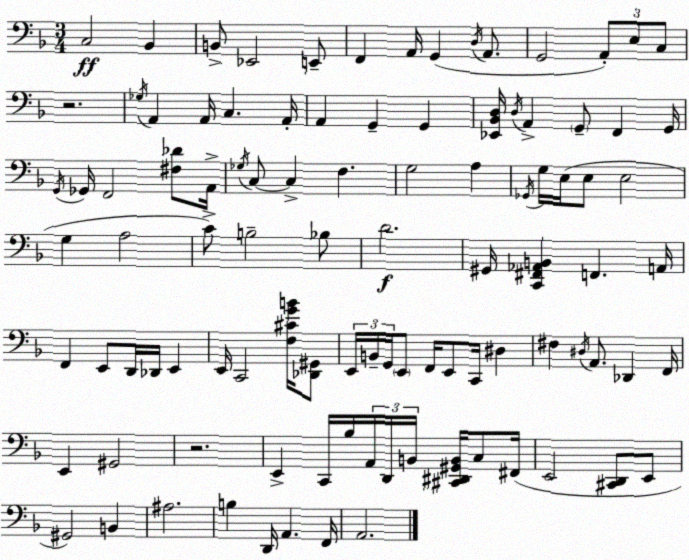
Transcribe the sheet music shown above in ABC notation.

X:1
T:
M:3/4
L:1/8
K:Dm clef=bass
!ff!C,4 B,,2 | !accent!=B,, _E,,4 !tenuto!=E,, | F,,2 A,,/2 (G,,2 {/D,/2} A,,3/2 | G,,4 (3.A,,) E, C, |
z6 | {/_G,/2} A,,2 A,,/2 C,3 .A,,/2 | A,,2 !tenuto!G,,2 G,,2 | [_E,,B,,D,]/2 {/D,/2} !accent!A,,2 !tenuto!G,, F,,2 G,,/2 |
{/G,,/2} _G,,/2 F,,4 [^F,_D] !accent!A,,/2 | {/_G,/2} C,- !accent!C,2 F,3 | G,4 A,2 | {/_G,,/2} =G,/2 (E,/2 E, E,4 |
G,2 A,4 | !accent!C) !tenuto!=B,4 _B, | !f!D6 | ^G,,/2 [C,,^F,,_A,,=B,,]2 =F,,3 =A,,/2 |
F,,2 E,, D,,/2 _D,,/2 E,,2 | E,,/2 C,,4 [F,^CG=B]/2 [_D,,^G,,] | (3E,,/2 !tenuto!=B,,/2 G,,/2 E,, F,,/2 E,, C,,/2 ^D,2 | ^F,2 {/^D,/2} A,,3/2 _D,,2 =F,,/2 |
E,,2 ^G,,4 | z6 | !accent!E,,2 C,,/2 B,/2 (3A,,/2 D,,/2 =B,,/2 [^C,,^D,,^G,,=B,,]/2 =C, (^F,,/2 | E,,4 [^C,,D,,] E,, |
^G,,4) =B,,2 | ^A,6 | =B,2 D,,/2 A,,3 F,,/2 | A,,6 |]